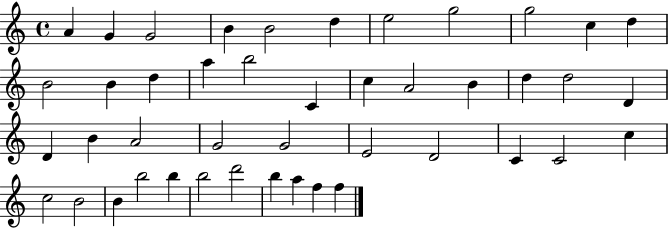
A4/q G4/q G4/h B4/q B4/h D5/q E5/h G5/h G5/h C5/q D5/q B4/h B4/q D5/q A5/q B5/h C4/q C5/q A4/h B4/q D5/q D5/h D4/q D4/q B4/q A4/h G4/h G4/h E4/h D4/h C4/q C4/h C5/q C5/h B4/h B4/q B5/h B5/q B5/h D6/h B5/q A5/q F5/q F5/q